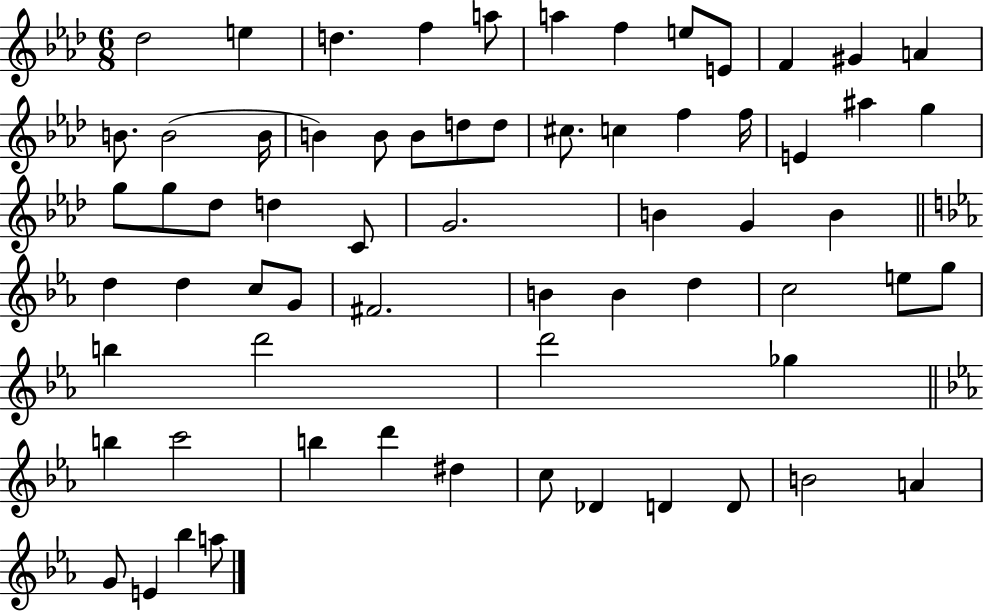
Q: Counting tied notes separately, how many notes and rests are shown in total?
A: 66